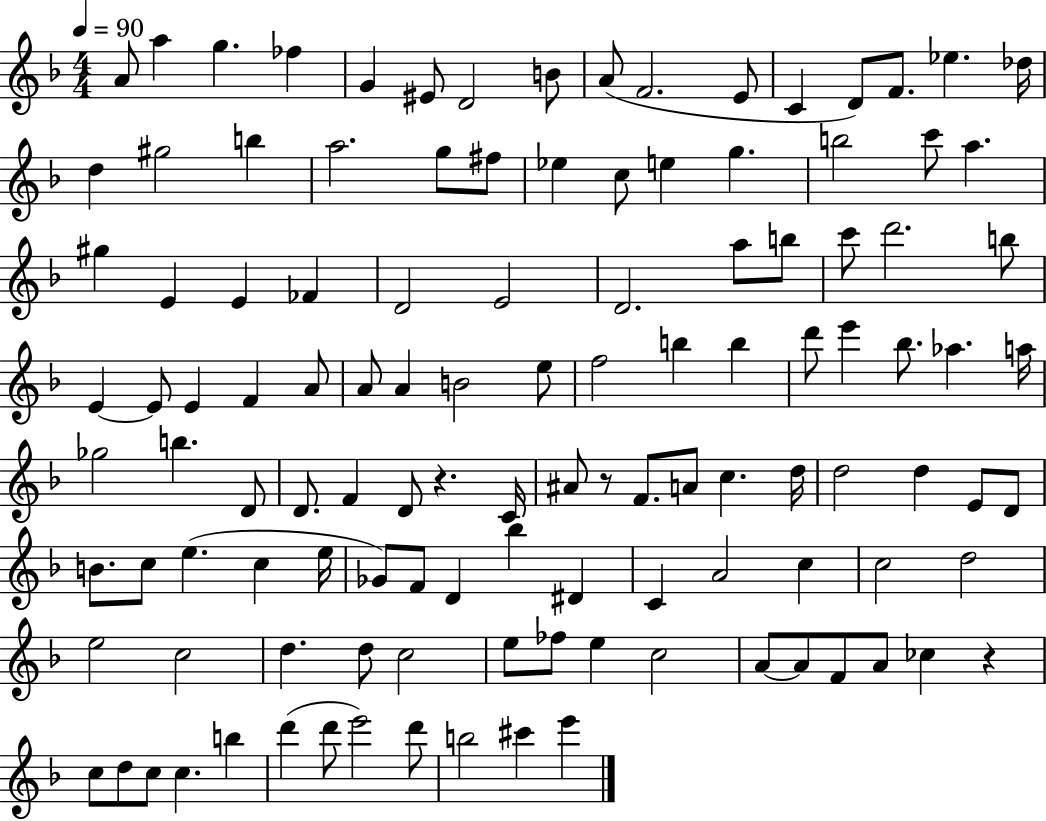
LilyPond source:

{
  \clef treble
  \numericTimeSignature
  \time 4/4
  \key f \major
  \tempo 4 = 90
  a'8 a''4 g''4. fes''4 | g'4 eis'8 d'2 b'8 | a'8( f'2. e'8 | c'4 d'8) f'8. ees''4. des''16 | \break d''4 gis''2 b''4 | a''2. g''8 fis''8 | ees''4 c''8 e''4 g''4. | b''2 c'''8 a''4. | \break gis''4 e'4 e'4 fes'4 | d'2 e'2 | d'2. a''8 b''8 | c'''8 d'''2. b''8 | \break e'4~ e'8 e'4 f'4 a'8 | a'8 a'4 b'2 e''8 | f''2 b''4 b''4 | d'''8 e'''4 bes''8. aes''4. a''16 | \break ges''2 b''4. d'8 | d'8. f'4 d'8 r4. c'16 | ais'8 r8 f'8. a'8 c''4. d''16 | d''2 d''4 e'8 d'8 | \break b'8. c''8 e''4.( c''4 e''16 | ges'8) f'8 d'4 bes''4 dis'4 | c'4 a'2 c''4 | c''2 d''2 | \break e''2 c''2 | d''4. d''8 c''2 | e''8 fes''8 e''4 c''2 | a'8~ a'8 f'8 a'8 ces''4 r4 | \break c''8 d''8 c''8 c''4. b''4 | d'''4( d'''8 e'''2) d'''8 | b''2 cis'''4 e'''4 | \bar "|."
}